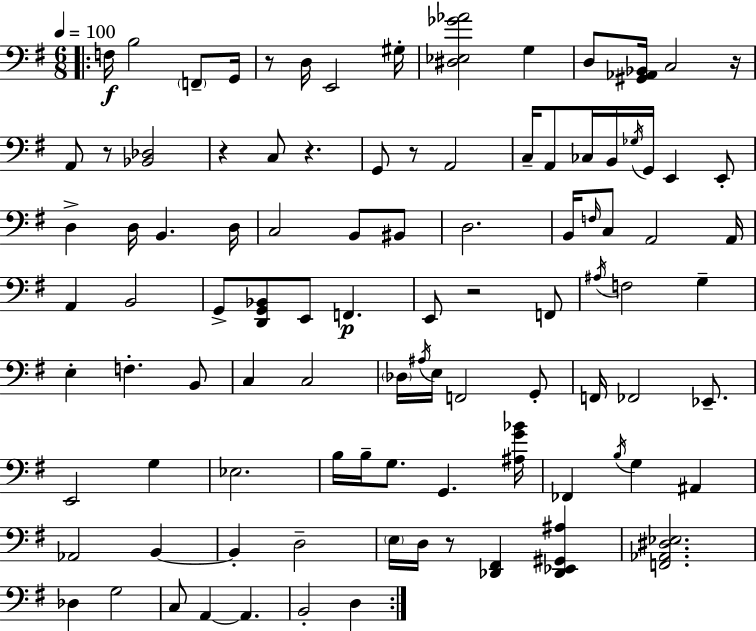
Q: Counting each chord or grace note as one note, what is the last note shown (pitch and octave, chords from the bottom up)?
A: D3